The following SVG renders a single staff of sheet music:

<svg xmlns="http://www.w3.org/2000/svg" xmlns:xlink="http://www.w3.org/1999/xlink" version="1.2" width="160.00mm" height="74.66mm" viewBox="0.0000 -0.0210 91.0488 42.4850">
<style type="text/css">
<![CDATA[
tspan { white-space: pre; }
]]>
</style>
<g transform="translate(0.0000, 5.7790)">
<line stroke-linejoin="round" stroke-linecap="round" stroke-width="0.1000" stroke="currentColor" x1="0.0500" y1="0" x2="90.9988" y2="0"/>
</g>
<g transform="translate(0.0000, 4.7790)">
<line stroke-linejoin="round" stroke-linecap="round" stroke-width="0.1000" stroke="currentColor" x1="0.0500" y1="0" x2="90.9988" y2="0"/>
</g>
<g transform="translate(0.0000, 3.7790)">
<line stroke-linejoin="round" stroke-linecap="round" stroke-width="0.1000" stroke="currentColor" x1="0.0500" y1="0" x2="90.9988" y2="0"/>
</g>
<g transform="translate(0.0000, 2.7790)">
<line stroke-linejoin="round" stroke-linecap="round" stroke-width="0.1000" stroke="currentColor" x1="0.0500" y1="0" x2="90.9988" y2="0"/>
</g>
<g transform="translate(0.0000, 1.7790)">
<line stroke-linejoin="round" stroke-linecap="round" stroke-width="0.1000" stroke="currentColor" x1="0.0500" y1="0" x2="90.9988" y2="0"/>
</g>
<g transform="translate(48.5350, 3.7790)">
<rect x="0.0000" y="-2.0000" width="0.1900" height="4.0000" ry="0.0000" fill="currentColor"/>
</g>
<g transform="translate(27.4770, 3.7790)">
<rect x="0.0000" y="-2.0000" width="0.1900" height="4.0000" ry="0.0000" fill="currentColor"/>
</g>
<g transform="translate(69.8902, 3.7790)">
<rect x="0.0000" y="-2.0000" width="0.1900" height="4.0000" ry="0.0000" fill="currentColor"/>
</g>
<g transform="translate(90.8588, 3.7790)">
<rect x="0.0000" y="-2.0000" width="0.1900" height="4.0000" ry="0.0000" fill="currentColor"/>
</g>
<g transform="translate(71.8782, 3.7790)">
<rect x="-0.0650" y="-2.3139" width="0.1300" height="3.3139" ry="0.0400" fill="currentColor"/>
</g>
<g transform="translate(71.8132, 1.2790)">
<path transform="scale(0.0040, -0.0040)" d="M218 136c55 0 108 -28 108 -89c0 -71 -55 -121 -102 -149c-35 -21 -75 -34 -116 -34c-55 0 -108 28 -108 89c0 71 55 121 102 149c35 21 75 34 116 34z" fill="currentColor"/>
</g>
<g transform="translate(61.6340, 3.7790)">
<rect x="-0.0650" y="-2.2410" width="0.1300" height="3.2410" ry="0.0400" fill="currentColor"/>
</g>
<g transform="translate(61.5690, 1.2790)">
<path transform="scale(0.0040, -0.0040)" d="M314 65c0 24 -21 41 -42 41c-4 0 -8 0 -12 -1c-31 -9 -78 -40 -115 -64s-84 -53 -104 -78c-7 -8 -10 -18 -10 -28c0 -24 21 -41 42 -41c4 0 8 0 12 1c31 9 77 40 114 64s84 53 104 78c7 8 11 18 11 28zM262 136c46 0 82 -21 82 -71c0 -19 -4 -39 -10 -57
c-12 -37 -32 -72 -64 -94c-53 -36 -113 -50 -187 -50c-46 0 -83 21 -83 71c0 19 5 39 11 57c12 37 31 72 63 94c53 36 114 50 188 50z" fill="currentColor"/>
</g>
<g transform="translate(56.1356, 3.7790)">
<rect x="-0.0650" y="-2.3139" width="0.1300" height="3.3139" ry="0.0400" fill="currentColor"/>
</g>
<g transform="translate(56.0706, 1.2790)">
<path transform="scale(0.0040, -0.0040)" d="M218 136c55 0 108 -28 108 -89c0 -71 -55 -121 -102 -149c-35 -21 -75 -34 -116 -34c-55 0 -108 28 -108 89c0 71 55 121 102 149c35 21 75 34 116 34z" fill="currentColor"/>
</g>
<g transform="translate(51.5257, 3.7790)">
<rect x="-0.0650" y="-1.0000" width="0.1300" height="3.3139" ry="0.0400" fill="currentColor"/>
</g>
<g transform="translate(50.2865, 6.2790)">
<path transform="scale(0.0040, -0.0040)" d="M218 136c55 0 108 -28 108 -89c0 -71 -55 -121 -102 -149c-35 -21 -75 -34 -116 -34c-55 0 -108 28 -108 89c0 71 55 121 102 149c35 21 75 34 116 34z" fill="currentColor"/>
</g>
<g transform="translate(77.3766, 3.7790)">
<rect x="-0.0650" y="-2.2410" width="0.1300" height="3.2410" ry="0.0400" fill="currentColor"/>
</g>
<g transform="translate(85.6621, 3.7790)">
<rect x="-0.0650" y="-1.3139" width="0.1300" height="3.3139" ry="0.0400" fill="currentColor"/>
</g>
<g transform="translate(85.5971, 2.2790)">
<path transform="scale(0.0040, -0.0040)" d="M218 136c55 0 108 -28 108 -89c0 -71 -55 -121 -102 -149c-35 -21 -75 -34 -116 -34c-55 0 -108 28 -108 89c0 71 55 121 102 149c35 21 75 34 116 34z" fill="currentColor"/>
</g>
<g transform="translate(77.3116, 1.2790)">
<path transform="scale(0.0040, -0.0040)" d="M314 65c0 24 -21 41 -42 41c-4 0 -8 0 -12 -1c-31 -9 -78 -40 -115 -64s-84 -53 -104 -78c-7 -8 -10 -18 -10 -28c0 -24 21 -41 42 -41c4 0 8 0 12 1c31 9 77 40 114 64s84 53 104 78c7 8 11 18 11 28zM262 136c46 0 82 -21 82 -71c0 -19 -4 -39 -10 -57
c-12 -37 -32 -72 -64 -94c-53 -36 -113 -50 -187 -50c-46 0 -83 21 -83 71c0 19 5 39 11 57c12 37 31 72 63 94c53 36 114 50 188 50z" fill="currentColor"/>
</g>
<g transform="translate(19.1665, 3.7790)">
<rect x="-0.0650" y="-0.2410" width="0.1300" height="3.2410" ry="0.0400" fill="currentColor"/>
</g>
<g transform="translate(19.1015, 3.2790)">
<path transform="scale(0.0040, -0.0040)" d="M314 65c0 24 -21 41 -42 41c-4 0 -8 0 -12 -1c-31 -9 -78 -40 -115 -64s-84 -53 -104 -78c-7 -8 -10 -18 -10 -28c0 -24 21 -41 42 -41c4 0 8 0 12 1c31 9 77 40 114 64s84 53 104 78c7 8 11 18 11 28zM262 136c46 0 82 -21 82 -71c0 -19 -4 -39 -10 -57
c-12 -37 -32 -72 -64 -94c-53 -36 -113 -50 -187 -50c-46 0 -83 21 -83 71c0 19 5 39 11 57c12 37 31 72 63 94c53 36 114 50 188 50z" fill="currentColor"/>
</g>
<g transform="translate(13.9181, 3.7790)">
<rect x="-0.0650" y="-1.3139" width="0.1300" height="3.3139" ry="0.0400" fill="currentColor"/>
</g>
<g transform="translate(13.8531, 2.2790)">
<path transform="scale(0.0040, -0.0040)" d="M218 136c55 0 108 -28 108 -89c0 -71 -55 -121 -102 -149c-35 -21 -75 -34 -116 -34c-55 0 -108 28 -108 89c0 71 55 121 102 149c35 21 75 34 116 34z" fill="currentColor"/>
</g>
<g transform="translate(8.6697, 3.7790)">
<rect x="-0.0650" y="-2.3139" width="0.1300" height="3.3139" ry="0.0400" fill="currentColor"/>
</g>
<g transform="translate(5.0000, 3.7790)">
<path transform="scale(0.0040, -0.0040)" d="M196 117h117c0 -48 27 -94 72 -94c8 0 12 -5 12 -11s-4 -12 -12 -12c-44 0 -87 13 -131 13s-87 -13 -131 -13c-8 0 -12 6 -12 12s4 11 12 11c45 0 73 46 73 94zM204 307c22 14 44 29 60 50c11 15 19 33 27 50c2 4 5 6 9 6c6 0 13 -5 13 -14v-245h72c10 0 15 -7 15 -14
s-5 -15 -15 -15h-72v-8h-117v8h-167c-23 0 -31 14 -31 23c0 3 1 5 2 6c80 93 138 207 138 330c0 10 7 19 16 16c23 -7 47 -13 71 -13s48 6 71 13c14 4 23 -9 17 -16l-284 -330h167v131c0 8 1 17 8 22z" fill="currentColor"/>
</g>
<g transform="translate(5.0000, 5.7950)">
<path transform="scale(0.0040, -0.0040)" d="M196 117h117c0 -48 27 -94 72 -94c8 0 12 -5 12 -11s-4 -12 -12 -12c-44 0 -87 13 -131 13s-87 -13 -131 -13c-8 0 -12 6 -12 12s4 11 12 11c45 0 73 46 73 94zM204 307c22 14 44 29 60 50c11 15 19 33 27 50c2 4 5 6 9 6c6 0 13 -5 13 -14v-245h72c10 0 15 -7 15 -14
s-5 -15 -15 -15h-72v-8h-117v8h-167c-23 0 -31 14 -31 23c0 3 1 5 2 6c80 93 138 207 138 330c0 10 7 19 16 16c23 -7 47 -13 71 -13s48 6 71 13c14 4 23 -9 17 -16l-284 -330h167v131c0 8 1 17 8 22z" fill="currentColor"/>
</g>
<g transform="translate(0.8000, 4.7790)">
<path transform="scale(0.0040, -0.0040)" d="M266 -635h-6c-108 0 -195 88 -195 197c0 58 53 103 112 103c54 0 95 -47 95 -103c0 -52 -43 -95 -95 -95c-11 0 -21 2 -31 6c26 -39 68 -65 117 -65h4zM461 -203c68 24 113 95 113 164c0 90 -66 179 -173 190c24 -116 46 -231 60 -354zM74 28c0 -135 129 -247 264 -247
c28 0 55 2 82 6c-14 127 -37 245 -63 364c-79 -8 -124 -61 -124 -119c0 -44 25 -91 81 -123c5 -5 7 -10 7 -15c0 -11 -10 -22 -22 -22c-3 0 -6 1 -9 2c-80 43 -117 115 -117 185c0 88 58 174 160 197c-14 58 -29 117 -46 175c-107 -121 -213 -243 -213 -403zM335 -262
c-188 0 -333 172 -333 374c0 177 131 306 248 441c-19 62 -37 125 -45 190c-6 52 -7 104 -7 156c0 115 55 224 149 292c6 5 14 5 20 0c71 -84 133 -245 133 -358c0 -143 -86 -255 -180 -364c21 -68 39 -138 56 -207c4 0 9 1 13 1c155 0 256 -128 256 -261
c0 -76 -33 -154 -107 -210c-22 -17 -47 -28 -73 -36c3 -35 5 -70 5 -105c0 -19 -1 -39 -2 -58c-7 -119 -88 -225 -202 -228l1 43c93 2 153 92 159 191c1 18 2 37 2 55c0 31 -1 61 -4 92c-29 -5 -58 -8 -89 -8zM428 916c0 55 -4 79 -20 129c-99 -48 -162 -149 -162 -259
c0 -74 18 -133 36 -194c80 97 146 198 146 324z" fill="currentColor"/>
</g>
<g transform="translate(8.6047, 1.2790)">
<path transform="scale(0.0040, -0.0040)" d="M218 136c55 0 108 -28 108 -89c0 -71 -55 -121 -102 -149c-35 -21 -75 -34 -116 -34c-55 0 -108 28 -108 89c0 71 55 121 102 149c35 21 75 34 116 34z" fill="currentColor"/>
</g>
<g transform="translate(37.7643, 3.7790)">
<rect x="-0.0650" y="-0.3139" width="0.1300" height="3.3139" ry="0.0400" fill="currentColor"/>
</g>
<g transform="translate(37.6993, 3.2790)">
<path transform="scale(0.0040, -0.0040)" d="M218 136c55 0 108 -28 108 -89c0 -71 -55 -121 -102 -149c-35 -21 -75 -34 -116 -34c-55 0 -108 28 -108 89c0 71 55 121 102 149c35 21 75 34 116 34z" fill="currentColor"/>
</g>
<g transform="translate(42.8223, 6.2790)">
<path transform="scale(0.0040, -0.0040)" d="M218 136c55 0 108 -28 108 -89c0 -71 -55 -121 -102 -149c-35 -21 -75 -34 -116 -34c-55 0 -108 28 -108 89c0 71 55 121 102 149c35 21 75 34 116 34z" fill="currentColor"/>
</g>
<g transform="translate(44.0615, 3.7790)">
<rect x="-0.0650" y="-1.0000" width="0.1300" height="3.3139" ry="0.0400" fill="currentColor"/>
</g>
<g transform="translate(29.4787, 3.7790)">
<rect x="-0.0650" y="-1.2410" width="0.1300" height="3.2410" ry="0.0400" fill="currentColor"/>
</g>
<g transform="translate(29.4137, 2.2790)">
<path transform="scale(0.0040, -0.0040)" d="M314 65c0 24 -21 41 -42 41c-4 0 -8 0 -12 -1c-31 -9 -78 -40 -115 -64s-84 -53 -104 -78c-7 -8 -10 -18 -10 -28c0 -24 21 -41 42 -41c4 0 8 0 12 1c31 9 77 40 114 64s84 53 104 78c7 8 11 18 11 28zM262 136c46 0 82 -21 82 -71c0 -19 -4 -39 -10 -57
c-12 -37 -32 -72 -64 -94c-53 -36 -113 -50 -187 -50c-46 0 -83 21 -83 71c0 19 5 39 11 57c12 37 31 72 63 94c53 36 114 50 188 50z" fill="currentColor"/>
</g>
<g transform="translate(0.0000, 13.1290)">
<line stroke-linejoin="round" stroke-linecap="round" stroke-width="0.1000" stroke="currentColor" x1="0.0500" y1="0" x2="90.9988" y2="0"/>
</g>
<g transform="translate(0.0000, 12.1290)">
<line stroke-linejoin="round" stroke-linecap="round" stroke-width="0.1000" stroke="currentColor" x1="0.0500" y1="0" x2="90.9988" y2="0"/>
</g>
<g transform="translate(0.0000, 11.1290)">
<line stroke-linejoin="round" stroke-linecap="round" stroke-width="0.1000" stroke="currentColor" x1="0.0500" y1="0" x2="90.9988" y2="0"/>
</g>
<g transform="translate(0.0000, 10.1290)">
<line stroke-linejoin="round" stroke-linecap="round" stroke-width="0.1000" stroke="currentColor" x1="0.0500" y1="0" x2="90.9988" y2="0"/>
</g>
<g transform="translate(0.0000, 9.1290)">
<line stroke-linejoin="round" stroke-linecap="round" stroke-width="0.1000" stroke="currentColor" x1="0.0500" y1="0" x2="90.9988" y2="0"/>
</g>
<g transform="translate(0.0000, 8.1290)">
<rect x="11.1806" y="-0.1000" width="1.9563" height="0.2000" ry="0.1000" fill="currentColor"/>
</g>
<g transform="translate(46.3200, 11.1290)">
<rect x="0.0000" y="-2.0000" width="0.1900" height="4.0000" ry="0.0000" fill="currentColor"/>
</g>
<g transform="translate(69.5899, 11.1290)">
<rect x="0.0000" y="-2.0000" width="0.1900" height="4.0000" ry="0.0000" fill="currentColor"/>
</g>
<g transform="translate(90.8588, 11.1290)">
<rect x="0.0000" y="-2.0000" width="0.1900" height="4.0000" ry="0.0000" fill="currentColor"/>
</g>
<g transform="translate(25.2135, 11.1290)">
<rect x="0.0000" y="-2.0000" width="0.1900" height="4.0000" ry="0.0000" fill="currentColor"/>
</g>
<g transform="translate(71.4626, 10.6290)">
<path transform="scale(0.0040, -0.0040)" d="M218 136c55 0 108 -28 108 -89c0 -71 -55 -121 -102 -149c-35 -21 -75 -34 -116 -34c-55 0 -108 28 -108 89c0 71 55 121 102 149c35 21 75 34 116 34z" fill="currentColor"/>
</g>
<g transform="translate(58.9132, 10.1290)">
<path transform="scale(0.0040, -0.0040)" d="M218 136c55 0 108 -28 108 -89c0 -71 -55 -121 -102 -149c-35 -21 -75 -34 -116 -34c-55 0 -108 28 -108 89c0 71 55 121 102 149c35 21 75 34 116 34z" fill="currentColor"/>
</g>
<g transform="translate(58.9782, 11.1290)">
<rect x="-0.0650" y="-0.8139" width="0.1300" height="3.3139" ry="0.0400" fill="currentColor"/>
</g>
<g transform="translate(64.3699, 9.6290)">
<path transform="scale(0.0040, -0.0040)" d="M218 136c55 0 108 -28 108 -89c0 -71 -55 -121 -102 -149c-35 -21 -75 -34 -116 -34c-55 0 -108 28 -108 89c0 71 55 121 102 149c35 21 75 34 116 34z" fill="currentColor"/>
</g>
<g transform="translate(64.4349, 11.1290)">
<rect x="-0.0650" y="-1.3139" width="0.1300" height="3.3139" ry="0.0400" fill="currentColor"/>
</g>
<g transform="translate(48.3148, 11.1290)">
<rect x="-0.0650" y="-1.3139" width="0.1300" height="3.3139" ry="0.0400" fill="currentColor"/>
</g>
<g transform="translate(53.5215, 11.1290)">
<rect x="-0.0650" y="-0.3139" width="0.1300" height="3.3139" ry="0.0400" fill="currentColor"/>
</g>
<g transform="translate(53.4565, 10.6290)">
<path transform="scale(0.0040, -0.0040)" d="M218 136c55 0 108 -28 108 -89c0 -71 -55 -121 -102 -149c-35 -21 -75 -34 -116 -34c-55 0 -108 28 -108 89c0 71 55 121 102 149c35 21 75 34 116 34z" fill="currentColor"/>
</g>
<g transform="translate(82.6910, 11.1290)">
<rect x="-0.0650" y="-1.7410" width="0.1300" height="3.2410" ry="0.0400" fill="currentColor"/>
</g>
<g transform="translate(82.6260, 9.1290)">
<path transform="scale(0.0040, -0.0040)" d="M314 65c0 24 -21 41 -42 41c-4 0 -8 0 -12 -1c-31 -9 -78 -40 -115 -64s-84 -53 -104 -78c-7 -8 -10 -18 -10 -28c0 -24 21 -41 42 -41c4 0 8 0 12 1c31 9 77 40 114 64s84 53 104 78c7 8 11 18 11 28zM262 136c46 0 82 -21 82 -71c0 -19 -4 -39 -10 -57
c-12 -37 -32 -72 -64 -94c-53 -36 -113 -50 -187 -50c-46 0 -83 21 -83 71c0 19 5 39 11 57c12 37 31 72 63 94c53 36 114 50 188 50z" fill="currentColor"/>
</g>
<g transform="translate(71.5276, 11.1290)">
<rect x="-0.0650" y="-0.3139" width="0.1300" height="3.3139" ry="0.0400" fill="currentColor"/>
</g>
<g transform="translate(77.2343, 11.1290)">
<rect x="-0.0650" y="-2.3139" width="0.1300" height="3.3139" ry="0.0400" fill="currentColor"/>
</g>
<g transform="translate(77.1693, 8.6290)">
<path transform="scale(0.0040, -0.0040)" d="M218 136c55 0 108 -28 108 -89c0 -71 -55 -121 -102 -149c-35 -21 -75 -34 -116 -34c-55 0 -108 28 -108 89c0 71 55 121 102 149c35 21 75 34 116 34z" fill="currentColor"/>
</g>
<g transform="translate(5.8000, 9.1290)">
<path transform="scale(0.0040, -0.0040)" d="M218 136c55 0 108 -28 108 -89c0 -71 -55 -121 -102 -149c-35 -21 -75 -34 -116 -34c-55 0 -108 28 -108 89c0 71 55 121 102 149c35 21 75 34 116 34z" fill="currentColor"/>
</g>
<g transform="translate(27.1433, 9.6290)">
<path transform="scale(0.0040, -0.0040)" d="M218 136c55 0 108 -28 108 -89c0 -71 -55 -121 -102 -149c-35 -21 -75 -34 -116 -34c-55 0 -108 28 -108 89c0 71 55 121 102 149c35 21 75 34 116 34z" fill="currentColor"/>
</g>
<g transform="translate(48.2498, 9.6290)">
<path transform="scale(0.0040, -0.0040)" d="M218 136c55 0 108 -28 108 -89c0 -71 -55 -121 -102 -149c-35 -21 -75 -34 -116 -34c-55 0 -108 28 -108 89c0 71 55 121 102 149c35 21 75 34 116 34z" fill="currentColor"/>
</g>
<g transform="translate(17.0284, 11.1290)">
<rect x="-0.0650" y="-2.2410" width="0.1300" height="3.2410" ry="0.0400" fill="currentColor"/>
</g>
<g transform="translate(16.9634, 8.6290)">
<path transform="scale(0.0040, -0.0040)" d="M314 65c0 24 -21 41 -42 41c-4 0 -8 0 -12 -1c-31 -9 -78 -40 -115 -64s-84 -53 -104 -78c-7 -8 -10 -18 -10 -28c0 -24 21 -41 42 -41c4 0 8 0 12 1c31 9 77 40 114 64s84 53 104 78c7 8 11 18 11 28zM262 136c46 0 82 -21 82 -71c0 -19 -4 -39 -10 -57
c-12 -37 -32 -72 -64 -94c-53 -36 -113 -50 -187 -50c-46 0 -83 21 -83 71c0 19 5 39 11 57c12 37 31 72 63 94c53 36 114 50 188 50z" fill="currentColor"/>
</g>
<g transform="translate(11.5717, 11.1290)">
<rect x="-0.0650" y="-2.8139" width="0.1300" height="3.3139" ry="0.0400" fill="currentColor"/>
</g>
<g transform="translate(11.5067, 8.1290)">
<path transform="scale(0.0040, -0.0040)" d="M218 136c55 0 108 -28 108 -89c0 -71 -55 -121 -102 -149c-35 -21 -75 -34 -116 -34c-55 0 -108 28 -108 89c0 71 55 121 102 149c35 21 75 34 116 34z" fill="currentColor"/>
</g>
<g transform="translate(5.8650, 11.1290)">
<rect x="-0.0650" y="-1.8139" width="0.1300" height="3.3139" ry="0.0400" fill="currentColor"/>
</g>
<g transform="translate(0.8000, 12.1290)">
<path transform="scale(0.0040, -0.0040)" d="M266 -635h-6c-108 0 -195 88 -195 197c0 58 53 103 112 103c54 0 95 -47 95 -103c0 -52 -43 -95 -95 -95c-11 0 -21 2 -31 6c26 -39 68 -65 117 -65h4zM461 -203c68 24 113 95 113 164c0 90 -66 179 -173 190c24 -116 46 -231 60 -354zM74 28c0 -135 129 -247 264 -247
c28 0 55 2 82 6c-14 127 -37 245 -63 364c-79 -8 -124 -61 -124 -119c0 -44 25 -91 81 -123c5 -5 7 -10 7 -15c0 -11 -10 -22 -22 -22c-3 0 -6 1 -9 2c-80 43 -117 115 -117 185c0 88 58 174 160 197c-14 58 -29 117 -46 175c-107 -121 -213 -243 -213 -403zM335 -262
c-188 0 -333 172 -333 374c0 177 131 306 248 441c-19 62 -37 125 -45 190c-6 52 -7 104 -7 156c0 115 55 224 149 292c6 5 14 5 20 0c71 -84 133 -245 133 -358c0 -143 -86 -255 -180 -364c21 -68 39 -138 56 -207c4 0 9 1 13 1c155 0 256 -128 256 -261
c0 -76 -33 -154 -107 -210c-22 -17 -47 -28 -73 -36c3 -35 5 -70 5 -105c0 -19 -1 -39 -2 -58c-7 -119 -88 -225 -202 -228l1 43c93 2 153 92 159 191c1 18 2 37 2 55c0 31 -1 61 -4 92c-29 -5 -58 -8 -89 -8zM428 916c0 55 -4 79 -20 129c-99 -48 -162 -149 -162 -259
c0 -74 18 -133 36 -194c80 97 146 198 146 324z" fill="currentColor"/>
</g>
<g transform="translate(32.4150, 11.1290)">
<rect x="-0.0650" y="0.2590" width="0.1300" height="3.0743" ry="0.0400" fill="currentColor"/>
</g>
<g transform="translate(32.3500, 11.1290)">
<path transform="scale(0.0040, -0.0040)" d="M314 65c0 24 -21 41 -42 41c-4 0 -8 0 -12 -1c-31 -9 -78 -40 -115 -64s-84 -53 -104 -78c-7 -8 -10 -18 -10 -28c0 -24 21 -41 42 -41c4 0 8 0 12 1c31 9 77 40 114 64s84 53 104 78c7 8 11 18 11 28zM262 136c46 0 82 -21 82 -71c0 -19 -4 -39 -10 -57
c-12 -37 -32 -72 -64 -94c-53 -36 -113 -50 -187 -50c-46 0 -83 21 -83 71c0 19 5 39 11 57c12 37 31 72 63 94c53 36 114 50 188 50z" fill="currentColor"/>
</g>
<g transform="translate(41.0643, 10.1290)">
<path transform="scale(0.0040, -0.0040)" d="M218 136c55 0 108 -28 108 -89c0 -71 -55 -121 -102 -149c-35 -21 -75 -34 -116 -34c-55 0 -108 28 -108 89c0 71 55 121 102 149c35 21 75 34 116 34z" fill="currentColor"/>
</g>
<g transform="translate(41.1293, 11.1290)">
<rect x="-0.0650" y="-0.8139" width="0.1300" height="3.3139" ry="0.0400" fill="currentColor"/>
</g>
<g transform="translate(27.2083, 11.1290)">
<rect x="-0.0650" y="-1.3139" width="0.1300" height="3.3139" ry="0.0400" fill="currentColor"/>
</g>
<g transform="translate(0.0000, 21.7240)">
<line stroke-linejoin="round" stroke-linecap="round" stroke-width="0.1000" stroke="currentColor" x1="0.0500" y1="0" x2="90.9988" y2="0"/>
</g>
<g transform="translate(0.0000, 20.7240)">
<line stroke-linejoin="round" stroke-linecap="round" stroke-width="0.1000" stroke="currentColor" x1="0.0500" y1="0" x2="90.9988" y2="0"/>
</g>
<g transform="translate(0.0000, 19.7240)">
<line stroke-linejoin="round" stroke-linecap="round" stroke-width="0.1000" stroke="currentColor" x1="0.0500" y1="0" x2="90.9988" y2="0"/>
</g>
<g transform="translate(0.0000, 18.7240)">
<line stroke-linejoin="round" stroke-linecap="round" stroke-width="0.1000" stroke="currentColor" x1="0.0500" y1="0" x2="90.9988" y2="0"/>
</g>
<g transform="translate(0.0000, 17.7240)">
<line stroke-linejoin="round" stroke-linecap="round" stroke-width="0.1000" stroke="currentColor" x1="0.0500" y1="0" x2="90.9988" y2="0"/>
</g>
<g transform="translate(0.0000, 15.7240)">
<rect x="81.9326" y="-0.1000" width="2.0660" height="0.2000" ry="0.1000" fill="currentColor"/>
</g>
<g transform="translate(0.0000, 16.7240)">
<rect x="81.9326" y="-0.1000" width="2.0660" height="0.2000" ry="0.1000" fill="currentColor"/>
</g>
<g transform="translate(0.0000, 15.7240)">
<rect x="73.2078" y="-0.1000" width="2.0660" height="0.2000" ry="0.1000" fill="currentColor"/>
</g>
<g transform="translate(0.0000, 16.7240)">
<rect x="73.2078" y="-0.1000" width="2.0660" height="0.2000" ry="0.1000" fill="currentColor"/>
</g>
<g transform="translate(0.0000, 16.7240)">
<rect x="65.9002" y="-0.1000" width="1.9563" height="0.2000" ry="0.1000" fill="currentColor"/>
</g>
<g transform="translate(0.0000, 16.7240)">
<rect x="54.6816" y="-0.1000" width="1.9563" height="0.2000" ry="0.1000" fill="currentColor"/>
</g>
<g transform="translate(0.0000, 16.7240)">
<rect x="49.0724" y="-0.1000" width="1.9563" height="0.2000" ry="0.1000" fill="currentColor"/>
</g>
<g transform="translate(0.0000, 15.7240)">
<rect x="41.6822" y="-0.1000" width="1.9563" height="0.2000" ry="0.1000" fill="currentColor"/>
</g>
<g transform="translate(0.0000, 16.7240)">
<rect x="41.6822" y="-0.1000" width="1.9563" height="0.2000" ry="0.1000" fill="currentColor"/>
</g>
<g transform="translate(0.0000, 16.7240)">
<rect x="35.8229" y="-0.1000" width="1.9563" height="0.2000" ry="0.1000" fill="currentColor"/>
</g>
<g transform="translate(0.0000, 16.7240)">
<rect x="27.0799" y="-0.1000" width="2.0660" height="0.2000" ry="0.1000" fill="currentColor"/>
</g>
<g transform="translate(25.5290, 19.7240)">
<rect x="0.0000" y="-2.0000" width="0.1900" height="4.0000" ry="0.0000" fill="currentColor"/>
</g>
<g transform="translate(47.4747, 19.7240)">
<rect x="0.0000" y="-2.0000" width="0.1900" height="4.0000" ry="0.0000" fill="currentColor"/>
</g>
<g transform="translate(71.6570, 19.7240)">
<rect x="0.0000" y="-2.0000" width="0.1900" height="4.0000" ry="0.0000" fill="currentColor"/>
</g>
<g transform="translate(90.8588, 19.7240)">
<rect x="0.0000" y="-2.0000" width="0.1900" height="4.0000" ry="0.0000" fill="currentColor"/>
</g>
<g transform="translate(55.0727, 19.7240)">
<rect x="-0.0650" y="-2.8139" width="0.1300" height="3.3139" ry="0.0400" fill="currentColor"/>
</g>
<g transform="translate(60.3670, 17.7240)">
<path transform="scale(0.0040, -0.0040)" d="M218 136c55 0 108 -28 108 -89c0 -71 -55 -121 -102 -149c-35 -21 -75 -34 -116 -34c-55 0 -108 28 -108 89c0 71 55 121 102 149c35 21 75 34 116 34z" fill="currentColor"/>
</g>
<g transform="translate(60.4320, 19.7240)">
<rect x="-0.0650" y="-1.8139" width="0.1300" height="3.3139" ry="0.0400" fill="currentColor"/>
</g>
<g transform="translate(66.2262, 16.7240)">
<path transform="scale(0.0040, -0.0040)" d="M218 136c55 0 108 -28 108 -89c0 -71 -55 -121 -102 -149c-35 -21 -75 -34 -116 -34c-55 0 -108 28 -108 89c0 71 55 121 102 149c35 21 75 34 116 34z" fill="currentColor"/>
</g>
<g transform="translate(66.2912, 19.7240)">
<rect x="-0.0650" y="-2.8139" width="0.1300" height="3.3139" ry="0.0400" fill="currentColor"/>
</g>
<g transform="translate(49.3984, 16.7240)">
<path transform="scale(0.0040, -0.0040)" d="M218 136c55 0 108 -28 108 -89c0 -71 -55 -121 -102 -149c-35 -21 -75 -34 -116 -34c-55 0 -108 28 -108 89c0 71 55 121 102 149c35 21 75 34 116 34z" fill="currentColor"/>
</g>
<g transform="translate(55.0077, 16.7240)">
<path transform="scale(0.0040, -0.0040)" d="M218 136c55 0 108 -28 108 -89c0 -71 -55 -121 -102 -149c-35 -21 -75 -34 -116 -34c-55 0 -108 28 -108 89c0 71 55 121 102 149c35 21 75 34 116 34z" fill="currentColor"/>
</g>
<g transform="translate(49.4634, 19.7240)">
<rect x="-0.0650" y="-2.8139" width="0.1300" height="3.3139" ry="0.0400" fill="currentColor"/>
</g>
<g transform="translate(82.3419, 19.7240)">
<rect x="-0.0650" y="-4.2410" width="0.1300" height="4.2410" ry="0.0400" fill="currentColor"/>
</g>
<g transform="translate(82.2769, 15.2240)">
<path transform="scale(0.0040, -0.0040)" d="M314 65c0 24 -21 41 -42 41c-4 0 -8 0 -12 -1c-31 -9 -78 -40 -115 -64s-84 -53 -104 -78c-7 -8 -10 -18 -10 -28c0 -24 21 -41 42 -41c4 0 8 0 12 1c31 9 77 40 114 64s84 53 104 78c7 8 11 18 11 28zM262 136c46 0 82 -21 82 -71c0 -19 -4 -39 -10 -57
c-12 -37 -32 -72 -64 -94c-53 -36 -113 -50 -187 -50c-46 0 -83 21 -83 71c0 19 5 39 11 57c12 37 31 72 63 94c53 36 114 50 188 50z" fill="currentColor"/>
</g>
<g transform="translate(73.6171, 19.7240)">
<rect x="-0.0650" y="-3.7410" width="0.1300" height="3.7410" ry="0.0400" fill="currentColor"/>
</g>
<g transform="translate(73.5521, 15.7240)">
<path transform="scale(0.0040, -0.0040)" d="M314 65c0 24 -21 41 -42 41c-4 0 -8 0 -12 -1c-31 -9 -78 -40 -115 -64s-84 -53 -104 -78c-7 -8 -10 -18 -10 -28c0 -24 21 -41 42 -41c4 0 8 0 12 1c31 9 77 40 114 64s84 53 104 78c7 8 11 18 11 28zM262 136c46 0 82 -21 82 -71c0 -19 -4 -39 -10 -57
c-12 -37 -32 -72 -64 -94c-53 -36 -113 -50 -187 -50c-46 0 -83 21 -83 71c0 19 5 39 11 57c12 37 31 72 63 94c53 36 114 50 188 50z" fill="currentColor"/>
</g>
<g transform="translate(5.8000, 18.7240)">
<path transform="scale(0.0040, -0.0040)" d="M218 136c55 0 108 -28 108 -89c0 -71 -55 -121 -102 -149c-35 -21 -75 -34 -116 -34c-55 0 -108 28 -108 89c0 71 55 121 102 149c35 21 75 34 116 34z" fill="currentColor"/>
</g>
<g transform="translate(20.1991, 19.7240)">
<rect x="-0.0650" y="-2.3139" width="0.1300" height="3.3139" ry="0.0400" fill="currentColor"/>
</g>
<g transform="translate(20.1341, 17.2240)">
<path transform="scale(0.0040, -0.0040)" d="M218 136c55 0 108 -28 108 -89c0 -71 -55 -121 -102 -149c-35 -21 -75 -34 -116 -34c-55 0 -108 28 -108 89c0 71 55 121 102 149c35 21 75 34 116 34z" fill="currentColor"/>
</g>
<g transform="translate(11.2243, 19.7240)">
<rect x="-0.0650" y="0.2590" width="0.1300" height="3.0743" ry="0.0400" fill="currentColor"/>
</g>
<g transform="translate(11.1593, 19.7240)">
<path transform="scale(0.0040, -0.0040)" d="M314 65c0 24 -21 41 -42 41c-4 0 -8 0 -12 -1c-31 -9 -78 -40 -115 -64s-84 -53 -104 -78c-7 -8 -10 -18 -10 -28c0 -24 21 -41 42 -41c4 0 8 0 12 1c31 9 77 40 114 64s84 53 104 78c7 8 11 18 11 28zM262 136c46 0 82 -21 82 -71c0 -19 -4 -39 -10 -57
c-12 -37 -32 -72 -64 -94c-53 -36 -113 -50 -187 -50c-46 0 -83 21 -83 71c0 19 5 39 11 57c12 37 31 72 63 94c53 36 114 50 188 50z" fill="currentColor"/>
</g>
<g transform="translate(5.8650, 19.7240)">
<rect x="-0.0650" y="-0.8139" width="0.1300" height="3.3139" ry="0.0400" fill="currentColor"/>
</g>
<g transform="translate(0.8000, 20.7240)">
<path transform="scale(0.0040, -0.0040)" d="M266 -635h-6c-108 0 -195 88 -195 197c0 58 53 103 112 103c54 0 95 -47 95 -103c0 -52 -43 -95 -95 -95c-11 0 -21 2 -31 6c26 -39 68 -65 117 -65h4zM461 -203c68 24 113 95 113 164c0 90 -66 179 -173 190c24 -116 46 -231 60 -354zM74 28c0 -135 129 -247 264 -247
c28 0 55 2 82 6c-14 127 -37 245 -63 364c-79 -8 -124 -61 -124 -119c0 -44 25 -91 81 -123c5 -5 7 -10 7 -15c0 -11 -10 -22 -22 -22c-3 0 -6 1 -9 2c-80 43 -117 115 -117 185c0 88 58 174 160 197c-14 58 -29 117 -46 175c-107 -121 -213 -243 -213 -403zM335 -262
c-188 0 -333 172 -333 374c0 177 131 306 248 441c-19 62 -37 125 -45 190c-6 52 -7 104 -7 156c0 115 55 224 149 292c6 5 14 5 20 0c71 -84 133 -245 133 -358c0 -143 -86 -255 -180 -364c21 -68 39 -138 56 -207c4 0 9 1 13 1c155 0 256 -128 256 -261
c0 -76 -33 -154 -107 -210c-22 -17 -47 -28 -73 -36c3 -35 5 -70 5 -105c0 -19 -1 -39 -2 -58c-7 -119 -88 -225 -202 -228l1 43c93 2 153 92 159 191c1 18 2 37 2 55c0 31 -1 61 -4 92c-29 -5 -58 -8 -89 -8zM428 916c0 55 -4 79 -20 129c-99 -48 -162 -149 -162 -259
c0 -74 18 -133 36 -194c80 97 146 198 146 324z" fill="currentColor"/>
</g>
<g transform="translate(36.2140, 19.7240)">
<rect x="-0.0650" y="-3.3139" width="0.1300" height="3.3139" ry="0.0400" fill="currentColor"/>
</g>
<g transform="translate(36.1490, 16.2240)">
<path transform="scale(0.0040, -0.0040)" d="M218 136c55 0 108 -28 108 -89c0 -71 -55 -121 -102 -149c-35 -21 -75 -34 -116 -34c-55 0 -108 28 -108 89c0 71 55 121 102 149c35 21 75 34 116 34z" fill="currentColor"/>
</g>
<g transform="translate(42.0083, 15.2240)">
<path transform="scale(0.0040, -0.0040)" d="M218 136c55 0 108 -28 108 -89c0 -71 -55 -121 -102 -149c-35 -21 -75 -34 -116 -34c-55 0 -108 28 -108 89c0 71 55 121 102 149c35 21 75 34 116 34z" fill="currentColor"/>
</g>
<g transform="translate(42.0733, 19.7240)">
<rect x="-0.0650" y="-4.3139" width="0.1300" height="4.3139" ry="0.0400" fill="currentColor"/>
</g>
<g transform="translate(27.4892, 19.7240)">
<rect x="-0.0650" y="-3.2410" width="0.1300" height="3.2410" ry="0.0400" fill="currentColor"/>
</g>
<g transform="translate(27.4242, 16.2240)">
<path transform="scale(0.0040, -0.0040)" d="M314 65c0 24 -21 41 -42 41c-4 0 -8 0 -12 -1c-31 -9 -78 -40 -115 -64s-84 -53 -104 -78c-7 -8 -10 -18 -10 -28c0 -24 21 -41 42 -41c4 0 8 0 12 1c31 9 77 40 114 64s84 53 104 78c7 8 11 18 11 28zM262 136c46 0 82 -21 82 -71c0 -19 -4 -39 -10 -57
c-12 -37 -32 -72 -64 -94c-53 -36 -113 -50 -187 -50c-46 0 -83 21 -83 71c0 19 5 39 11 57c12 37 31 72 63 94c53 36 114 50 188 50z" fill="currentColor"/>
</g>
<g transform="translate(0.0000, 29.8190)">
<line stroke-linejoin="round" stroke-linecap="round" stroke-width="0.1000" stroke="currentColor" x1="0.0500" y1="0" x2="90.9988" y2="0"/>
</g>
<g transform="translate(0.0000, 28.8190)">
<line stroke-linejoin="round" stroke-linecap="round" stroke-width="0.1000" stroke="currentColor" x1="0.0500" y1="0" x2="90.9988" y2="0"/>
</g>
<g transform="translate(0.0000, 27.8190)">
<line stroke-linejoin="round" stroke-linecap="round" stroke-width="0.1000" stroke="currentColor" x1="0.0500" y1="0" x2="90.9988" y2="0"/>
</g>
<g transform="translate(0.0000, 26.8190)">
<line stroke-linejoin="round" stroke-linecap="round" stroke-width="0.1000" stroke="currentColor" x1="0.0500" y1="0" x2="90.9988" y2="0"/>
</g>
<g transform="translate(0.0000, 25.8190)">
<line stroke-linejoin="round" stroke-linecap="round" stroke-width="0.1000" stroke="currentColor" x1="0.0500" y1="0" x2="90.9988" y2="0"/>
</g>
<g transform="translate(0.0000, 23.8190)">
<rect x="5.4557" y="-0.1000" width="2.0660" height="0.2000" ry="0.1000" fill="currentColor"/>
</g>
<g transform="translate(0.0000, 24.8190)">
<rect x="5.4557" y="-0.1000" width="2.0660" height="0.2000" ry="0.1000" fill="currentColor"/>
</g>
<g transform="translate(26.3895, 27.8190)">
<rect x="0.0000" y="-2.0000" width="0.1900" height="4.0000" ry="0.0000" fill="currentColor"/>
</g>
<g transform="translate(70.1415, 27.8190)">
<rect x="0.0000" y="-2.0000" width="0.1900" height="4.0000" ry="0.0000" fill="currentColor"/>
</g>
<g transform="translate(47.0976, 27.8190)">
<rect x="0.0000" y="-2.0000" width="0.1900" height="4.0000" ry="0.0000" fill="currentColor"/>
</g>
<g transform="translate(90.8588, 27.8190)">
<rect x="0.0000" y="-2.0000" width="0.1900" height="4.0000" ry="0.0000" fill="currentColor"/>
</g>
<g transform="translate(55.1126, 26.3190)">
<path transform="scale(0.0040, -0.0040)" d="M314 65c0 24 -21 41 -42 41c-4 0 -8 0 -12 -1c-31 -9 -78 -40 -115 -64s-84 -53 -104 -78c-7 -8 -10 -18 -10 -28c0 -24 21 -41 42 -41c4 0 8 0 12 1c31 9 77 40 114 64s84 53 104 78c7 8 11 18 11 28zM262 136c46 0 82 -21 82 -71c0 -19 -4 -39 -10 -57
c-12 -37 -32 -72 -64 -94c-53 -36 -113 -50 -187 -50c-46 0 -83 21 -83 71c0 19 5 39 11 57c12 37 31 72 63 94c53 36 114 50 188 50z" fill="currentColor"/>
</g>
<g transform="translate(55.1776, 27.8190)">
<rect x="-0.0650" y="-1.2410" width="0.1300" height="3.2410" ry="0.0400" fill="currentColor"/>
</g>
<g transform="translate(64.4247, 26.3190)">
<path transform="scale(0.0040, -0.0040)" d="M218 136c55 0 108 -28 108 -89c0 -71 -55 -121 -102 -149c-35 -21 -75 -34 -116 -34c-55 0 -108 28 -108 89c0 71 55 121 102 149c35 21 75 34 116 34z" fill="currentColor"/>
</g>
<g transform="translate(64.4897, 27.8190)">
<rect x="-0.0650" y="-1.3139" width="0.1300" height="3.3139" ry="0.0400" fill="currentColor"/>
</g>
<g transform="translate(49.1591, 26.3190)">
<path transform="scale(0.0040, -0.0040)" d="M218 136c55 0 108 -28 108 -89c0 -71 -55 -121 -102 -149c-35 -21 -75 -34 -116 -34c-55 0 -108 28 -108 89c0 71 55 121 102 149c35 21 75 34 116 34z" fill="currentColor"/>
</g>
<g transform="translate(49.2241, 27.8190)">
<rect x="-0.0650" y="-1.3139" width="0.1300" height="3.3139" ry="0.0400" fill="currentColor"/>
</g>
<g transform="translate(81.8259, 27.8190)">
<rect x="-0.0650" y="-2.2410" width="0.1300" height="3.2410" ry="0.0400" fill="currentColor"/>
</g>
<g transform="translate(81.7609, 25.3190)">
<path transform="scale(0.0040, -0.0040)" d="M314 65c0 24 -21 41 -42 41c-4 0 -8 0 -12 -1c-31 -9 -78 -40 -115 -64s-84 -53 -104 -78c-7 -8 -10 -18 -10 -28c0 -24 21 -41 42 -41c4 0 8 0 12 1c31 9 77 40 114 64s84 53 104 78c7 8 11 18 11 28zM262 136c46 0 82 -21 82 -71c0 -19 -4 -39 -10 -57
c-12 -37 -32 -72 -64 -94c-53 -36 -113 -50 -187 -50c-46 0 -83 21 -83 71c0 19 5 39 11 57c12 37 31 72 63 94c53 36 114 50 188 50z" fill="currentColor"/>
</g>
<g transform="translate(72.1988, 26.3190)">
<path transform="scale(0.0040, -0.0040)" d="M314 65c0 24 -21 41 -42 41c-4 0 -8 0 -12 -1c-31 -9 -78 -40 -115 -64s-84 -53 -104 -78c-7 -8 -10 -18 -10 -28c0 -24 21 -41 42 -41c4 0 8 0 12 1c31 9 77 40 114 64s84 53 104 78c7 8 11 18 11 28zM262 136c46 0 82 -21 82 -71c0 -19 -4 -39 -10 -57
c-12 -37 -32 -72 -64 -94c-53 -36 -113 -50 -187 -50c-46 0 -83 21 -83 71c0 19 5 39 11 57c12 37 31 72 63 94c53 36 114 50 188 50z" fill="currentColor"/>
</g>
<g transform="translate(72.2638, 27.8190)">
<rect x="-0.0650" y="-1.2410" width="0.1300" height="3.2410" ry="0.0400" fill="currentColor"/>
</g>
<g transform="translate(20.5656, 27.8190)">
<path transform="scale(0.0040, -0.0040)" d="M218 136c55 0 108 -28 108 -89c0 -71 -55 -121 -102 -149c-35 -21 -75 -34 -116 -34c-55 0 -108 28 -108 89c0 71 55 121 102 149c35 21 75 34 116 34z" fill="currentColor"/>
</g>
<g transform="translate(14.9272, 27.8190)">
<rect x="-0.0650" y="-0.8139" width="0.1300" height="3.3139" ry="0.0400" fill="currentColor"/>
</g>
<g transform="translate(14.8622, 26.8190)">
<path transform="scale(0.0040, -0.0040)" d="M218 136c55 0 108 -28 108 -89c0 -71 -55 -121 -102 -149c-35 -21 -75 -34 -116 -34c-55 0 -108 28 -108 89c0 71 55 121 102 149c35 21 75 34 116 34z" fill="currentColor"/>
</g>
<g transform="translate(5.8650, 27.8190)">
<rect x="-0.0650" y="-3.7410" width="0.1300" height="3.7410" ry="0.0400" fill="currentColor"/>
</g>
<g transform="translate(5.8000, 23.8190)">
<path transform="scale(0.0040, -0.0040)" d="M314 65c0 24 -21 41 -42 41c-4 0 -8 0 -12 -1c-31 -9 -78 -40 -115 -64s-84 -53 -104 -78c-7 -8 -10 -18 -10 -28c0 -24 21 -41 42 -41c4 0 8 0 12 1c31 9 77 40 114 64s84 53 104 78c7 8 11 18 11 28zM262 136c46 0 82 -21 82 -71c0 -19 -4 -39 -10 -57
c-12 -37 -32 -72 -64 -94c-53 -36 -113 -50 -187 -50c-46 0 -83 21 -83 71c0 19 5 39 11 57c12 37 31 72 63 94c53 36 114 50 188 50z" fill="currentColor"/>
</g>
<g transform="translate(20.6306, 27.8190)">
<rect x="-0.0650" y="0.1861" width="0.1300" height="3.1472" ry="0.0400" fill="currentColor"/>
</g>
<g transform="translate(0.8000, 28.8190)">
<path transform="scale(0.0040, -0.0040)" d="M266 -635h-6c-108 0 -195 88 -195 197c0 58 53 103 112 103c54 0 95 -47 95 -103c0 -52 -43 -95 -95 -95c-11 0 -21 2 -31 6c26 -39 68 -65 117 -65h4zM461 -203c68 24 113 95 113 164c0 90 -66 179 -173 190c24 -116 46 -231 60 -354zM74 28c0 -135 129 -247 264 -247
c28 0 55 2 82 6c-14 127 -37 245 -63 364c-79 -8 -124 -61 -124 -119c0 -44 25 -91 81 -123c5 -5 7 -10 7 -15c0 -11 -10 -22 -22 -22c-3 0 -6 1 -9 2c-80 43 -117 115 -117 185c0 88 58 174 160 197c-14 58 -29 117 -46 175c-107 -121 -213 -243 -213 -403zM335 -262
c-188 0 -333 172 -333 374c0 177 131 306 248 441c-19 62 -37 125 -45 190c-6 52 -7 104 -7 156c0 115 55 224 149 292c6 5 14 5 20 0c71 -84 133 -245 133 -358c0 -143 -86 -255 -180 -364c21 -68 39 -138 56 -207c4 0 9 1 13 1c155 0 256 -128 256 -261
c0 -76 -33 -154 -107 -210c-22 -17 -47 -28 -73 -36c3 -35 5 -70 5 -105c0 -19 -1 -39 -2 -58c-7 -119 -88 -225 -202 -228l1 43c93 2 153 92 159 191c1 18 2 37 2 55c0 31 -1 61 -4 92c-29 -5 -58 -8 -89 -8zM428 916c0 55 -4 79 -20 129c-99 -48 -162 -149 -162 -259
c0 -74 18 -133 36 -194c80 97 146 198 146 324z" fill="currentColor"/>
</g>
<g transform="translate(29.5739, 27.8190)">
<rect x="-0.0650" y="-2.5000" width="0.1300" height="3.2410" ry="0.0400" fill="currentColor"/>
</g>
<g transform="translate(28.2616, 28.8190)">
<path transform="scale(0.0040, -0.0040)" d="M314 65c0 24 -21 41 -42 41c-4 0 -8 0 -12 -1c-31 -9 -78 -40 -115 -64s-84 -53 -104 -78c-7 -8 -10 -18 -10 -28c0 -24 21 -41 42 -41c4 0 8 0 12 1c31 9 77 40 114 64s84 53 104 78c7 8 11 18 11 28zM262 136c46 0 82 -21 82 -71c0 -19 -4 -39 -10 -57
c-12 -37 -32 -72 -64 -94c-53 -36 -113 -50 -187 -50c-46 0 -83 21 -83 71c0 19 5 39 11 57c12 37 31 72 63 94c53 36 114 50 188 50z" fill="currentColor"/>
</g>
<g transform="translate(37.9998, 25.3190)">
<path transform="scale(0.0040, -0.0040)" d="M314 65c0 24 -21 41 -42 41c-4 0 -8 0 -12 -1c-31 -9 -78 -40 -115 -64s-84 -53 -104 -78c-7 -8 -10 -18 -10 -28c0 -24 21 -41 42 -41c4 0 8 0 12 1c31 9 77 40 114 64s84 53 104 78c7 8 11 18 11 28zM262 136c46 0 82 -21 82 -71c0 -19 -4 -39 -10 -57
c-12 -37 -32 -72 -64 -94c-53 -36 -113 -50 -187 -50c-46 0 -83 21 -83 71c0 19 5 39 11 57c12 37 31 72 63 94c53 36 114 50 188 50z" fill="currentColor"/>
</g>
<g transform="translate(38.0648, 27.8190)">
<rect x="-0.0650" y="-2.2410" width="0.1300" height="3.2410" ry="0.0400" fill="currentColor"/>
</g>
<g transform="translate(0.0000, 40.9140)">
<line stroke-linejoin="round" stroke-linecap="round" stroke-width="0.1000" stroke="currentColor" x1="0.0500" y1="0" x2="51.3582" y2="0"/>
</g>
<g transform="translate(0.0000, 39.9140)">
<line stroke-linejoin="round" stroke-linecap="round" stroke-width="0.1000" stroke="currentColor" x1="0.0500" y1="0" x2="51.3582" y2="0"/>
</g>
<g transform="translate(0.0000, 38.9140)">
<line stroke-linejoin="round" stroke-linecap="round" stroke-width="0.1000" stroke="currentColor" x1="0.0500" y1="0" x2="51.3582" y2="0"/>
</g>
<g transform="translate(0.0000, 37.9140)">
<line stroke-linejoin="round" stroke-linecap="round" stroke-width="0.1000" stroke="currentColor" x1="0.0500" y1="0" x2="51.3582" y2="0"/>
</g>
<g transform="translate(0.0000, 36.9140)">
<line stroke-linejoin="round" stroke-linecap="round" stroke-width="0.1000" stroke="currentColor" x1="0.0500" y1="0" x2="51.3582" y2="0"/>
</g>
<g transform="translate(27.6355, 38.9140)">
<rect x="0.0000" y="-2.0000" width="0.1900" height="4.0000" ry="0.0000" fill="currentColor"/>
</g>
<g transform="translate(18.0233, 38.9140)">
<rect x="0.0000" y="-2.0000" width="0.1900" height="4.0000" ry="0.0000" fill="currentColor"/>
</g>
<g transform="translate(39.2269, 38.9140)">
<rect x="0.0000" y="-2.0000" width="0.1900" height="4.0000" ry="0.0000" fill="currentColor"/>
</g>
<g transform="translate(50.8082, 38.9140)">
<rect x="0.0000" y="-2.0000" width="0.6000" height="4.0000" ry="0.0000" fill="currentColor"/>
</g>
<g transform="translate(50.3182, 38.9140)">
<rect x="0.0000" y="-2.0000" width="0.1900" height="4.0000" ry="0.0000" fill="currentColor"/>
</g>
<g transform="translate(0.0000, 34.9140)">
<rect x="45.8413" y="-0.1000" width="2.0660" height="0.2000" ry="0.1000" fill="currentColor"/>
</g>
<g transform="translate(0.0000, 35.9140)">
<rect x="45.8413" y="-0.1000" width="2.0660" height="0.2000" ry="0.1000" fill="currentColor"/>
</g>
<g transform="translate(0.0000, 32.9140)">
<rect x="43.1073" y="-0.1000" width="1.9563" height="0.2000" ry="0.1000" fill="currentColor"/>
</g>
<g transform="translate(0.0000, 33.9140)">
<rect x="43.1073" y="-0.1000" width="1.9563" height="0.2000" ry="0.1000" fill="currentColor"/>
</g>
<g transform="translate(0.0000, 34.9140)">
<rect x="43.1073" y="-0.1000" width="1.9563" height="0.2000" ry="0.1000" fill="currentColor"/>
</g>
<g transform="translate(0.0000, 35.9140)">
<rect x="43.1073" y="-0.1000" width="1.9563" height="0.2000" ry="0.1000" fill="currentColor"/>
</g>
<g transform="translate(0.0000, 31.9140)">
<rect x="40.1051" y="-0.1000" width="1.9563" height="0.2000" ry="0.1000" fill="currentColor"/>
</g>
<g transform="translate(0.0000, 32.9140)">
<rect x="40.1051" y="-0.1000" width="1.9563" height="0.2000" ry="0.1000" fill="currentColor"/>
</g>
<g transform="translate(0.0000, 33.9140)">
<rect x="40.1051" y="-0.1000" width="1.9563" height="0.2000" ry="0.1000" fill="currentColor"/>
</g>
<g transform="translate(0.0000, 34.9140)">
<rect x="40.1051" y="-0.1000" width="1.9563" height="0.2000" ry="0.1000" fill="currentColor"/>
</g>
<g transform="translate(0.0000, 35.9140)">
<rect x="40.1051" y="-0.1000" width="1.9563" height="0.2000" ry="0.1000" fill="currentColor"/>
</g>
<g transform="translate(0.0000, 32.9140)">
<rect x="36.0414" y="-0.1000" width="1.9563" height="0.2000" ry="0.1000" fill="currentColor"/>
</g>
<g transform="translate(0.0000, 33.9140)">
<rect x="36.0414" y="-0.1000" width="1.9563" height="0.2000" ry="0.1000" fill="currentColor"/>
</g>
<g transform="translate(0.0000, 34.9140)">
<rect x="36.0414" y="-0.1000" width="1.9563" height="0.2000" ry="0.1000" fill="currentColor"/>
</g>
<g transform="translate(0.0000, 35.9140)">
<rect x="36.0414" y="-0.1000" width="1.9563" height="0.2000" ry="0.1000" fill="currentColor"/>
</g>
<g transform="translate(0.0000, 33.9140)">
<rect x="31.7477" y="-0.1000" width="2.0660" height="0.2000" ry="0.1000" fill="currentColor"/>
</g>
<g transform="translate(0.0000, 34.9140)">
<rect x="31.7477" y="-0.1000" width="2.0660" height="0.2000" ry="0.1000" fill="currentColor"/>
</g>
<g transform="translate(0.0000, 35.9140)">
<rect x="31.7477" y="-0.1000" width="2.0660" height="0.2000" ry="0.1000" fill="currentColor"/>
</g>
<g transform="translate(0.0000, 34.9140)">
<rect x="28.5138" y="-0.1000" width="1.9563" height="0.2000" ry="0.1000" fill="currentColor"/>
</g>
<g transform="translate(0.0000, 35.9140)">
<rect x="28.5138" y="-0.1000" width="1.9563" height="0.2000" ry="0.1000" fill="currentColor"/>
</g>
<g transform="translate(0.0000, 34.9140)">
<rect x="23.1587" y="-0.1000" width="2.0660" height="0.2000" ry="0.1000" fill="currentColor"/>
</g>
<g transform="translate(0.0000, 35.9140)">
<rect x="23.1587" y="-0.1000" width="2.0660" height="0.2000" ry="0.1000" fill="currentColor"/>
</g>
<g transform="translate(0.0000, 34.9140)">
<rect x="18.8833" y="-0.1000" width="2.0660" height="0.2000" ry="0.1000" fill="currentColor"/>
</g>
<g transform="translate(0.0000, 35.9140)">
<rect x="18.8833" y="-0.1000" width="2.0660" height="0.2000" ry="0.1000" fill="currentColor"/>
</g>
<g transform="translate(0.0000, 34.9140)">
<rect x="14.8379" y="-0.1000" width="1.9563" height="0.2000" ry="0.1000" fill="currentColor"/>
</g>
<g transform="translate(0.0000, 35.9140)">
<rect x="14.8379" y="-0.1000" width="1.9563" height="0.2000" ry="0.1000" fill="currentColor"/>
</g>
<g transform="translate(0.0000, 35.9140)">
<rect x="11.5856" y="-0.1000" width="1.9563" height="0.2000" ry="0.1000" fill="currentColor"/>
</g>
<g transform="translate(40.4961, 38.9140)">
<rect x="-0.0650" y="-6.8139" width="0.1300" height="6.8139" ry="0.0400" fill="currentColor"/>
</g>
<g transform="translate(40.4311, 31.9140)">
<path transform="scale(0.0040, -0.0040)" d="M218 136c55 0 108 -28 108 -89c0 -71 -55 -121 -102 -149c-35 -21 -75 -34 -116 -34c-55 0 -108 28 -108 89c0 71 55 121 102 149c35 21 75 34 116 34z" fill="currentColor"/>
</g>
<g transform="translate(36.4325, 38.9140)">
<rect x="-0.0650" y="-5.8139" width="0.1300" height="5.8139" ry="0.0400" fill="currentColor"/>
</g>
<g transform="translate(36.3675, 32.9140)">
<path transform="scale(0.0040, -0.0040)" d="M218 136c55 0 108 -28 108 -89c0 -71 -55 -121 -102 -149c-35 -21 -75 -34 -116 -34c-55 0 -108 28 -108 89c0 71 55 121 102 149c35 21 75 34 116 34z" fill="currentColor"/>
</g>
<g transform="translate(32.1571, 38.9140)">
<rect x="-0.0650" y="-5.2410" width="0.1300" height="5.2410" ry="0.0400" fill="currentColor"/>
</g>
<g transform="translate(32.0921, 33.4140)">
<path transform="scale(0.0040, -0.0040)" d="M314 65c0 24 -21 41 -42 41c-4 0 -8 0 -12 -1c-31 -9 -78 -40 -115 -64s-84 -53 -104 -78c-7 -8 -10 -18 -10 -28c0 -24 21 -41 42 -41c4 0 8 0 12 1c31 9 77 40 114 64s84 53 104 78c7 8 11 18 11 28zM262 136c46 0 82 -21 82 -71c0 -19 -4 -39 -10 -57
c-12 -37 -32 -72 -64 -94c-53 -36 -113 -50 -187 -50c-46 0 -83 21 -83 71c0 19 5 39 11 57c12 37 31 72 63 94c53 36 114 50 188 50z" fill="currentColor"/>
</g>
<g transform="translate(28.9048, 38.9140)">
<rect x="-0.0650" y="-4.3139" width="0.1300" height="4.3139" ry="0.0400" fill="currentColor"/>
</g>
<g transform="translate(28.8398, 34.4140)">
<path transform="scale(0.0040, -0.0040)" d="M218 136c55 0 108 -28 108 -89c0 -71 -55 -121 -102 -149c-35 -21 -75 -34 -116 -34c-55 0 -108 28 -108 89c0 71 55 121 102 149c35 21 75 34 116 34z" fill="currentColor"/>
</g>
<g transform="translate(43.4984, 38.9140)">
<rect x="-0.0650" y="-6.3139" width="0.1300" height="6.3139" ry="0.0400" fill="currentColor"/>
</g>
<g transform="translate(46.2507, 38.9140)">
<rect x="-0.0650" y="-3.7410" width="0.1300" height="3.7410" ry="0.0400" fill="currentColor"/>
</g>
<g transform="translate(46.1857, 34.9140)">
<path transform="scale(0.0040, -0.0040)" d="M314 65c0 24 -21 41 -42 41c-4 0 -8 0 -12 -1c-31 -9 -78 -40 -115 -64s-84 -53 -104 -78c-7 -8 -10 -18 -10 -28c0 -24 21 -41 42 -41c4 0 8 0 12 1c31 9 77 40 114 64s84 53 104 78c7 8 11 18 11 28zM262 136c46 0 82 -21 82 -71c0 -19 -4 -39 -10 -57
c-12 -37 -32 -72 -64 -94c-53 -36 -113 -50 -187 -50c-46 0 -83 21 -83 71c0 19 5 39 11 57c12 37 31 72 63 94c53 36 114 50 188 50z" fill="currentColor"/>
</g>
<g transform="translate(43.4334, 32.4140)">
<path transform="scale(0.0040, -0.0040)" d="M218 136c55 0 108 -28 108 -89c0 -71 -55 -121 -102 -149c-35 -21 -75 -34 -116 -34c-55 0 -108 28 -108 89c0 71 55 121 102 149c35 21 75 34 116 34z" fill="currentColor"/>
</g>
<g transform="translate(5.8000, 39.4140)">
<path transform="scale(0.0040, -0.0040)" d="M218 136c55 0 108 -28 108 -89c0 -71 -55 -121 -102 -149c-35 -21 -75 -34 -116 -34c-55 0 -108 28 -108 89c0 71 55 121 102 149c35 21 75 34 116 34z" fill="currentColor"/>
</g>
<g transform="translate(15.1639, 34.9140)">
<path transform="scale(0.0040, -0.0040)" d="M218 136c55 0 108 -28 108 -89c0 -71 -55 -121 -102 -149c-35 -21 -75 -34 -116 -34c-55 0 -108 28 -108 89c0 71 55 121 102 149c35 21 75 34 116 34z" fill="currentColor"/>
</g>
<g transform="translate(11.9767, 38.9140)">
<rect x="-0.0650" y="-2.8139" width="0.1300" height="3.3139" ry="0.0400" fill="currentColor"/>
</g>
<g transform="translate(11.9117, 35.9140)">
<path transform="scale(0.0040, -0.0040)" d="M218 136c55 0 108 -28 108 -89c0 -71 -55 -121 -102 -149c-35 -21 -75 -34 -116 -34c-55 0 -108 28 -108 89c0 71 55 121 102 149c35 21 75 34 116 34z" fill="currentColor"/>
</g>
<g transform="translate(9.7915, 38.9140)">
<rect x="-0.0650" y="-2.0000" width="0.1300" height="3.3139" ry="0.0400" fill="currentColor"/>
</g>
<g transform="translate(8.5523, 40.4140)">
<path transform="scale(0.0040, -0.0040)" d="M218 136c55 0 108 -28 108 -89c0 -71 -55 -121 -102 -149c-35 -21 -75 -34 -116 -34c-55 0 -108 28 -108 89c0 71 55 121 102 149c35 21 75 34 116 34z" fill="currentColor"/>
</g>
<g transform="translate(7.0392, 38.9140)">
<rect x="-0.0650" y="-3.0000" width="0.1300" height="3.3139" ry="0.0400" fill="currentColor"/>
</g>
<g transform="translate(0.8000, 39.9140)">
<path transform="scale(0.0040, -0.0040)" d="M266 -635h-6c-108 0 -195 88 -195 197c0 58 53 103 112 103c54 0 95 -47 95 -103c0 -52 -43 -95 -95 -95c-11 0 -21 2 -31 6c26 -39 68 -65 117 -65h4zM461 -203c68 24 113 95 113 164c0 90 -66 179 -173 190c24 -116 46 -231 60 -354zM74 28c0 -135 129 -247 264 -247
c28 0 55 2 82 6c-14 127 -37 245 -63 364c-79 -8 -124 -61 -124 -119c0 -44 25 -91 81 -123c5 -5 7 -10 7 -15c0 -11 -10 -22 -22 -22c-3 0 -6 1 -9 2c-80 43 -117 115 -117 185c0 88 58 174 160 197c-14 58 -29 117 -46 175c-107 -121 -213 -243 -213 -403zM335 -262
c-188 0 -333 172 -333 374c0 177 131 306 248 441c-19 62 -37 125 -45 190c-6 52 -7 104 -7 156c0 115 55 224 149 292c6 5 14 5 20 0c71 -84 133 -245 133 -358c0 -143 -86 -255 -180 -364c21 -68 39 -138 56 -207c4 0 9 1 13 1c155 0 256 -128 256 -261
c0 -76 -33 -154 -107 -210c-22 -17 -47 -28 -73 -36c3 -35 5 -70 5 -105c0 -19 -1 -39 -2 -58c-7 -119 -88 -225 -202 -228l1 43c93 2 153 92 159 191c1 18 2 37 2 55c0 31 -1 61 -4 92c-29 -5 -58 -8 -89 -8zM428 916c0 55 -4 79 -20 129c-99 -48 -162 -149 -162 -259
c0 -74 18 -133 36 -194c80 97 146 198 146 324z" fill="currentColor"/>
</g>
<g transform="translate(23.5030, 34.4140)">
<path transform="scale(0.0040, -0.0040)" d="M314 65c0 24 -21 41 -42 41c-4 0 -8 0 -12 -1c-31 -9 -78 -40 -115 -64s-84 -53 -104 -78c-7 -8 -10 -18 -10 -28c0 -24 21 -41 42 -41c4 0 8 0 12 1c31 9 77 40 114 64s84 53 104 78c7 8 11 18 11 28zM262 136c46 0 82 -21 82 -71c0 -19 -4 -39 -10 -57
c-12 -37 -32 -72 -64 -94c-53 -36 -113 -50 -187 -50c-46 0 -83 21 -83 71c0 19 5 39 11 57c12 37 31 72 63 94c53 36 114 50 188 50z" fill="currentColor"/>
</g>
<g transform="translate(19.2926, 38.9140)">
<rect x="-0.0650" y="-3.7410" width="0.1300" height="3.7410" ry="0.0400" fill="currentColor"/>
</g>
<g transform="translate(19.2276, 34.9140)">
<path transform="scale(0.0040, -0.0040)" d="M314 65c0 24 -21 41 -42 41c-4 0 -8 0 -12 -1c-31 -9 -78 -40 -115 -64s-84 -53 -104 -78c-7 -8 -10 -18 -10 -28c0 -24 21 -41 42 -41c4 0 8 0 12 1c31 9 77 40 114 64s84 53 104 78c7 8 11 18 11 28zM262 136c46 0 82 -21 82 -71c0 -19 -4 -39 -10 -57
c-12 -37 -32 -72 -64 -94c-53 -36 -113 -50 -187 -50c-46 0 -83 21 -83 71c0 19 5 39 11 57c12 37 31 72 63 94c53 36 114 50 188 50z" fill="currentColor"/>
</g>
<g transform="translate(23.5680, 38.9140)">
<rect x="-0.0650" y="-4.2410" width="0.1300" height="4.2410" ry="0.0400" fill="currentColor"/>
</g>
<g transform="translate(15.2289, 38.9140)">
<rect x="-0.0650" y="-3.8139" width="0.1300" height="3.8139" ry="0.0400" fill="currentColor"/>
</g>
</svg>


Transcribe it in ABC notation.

X:1
T:
M:4/4
L:1/8
K:C
g2 e2 c4 | e4 c2 D2 | D2 g2 g4 | g2 g4 e2 |
f2 a2 g4 | e2 B4 d2 | e2 c2 d2 e2 | c2 g2 f4 |
d2 B4 g2 | b4 b2 d'2 | a2 a2 f2 a2 | c'4 d'4 |
c'4 d2 B2 | G4 g4 | e2 e4 e2 | e4 g4 |
A2 F2 a2 c'2 | c'4 d'4 | d'2 f'4 g'2 | b'2 a'2 c'4 |]